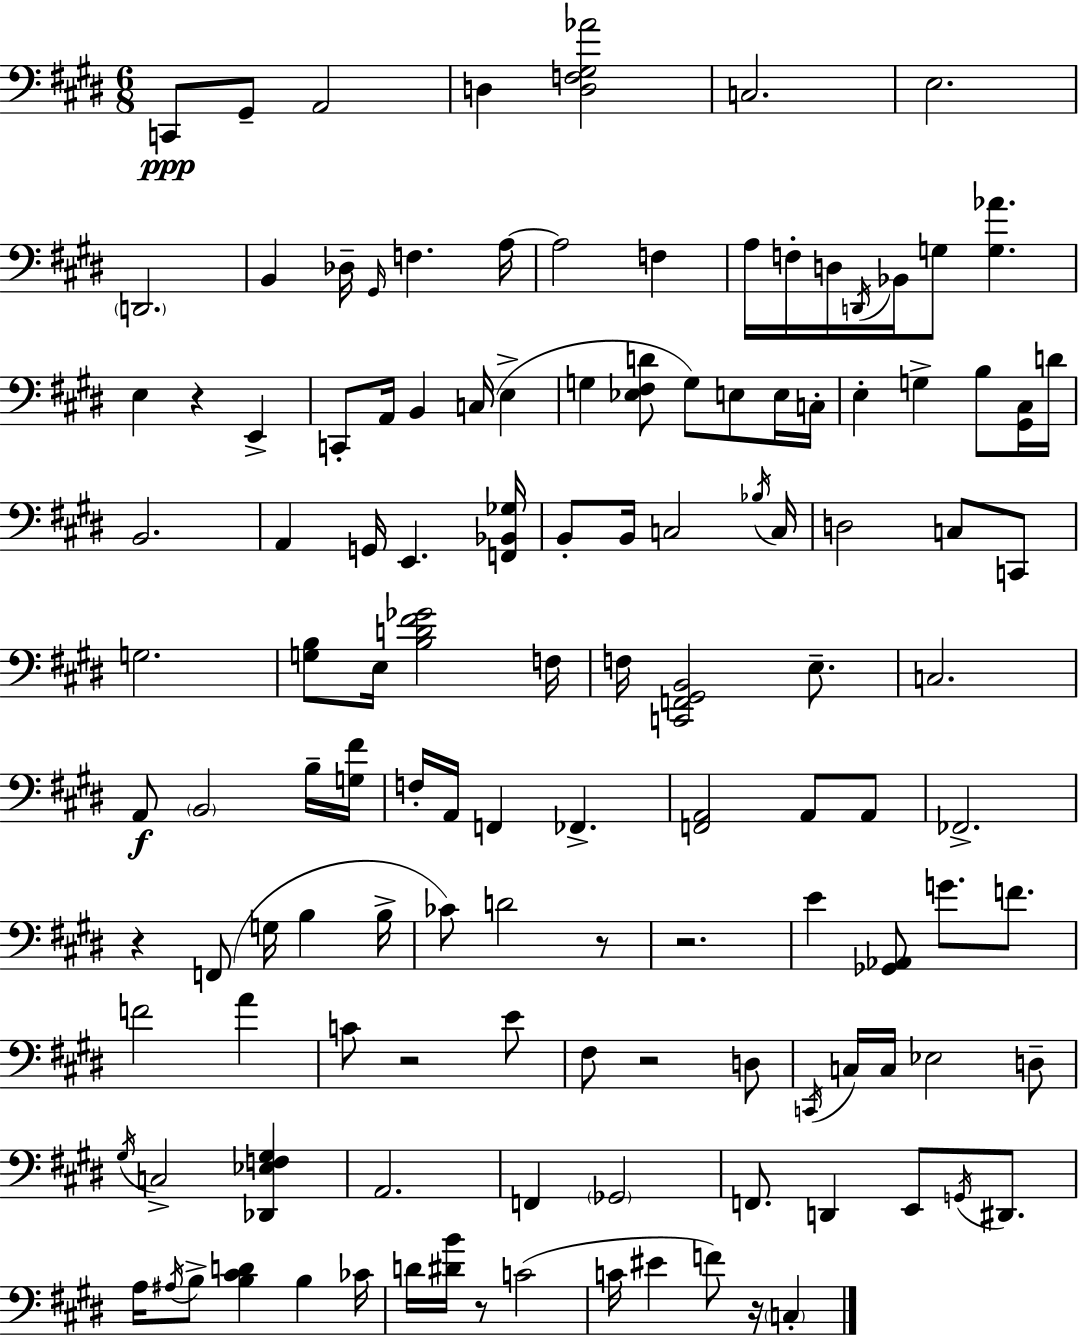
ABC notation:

X:1
T:
M:6/8
L:1/8
K:E clef=bass
!ppp!=C,, !tenuto!G,, A,,4 | =D,2 [=D,=F,G,_A]4 | =C,6 | E,6 |
=D,,6 | B,,2 !tenuto!_D,/2 {G,,/2} =F,3 A,/2- | A,4 =F,2 | A,/2 .=F,/2 =D,/2 {/=D,,/2} _B,,/2 =G, [=G,_A]3 |
E,2 z2 !accent!E,,2 | .=C,, A,,/2 B,,2 (=C,/2 !accent!E,2 | =G,2 [_E,F,=D] =G,) =E, =E,/2 .=C,/2 | .E,2 !accent!=G,2 B, [^G,,C,]/2 =D/2 |
B,,6 | A,,2 =G,,/2 E,,3 [=F,,_B,,_G,]/2 | .B,, B,,/2 =C,4 {/_B,/2} =C,/2 | =D,4 =C, =C,, |
=G,6 | [=G,B,] E,/2 [B,=DF_G]4 =F,/2 | =F,/2 [=C,,=F,,G,,B,,]4 !tenuto!E,3/2 | =C,6 |
!f!A,, B,,4 !tenuto!B,/2 [=G,F]/2 | .=F,/2 A,,/2 =F,,2 !accent!_F,,3 | [=F,,A,,]4 A,, A,, | !accent!_F,,6 |
z2 (=F,, =G,/2 B,2 !accent!B,/2 | _C) =D4 z | z6 | E2 [_G,,_A,,] =G3/2 =F3/2 |
=F4 A2 | =C z4 E | F, z4 =D, | {/=C,,/2} =C,/2 =C,/2 _E,4 !tenuto!=D, |
{/G,/2} !accent!=C,4 [_D,,_E,=F,G,]2 | A,,6 | =F,,2 _G,,4 | =F,,3/2 =D,,2 E,, {/=G,,/2} ^D,,3/2 |
A,/2 {/^A,/2} !accent!B, [B,C=D]2 B,2 _C/2 | =D/2 [^DB]/2 z (=C4 | =C/2 ^E2 =F) z/2 .=C,2 |]